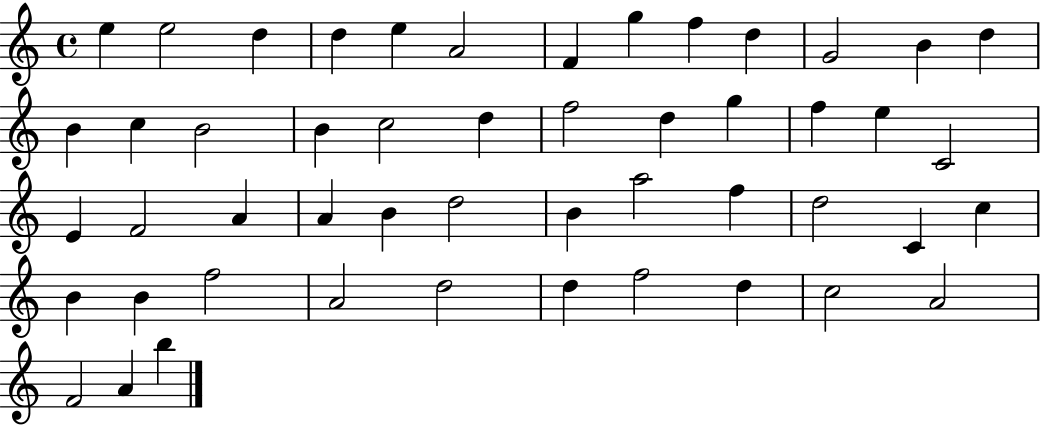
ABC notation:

X:1
T:
M:C
L:1/8
K:C
e2 e4 d2 | d2 e2 A4 | F2 g2 f2 d2 | G4 B2 d2 |
B2 c2 B4 | B2 c4 d2 | f4 d2 g2 | f2 e2 C4 |
E2 F4 A2 | A2 B2 d4 | B2 a4 f2 | d4 C2 c2 |
B2 B2 f4 | A4 d4 | d2 f4 d2 | c4 A4 |
F4 A2 b2 |]